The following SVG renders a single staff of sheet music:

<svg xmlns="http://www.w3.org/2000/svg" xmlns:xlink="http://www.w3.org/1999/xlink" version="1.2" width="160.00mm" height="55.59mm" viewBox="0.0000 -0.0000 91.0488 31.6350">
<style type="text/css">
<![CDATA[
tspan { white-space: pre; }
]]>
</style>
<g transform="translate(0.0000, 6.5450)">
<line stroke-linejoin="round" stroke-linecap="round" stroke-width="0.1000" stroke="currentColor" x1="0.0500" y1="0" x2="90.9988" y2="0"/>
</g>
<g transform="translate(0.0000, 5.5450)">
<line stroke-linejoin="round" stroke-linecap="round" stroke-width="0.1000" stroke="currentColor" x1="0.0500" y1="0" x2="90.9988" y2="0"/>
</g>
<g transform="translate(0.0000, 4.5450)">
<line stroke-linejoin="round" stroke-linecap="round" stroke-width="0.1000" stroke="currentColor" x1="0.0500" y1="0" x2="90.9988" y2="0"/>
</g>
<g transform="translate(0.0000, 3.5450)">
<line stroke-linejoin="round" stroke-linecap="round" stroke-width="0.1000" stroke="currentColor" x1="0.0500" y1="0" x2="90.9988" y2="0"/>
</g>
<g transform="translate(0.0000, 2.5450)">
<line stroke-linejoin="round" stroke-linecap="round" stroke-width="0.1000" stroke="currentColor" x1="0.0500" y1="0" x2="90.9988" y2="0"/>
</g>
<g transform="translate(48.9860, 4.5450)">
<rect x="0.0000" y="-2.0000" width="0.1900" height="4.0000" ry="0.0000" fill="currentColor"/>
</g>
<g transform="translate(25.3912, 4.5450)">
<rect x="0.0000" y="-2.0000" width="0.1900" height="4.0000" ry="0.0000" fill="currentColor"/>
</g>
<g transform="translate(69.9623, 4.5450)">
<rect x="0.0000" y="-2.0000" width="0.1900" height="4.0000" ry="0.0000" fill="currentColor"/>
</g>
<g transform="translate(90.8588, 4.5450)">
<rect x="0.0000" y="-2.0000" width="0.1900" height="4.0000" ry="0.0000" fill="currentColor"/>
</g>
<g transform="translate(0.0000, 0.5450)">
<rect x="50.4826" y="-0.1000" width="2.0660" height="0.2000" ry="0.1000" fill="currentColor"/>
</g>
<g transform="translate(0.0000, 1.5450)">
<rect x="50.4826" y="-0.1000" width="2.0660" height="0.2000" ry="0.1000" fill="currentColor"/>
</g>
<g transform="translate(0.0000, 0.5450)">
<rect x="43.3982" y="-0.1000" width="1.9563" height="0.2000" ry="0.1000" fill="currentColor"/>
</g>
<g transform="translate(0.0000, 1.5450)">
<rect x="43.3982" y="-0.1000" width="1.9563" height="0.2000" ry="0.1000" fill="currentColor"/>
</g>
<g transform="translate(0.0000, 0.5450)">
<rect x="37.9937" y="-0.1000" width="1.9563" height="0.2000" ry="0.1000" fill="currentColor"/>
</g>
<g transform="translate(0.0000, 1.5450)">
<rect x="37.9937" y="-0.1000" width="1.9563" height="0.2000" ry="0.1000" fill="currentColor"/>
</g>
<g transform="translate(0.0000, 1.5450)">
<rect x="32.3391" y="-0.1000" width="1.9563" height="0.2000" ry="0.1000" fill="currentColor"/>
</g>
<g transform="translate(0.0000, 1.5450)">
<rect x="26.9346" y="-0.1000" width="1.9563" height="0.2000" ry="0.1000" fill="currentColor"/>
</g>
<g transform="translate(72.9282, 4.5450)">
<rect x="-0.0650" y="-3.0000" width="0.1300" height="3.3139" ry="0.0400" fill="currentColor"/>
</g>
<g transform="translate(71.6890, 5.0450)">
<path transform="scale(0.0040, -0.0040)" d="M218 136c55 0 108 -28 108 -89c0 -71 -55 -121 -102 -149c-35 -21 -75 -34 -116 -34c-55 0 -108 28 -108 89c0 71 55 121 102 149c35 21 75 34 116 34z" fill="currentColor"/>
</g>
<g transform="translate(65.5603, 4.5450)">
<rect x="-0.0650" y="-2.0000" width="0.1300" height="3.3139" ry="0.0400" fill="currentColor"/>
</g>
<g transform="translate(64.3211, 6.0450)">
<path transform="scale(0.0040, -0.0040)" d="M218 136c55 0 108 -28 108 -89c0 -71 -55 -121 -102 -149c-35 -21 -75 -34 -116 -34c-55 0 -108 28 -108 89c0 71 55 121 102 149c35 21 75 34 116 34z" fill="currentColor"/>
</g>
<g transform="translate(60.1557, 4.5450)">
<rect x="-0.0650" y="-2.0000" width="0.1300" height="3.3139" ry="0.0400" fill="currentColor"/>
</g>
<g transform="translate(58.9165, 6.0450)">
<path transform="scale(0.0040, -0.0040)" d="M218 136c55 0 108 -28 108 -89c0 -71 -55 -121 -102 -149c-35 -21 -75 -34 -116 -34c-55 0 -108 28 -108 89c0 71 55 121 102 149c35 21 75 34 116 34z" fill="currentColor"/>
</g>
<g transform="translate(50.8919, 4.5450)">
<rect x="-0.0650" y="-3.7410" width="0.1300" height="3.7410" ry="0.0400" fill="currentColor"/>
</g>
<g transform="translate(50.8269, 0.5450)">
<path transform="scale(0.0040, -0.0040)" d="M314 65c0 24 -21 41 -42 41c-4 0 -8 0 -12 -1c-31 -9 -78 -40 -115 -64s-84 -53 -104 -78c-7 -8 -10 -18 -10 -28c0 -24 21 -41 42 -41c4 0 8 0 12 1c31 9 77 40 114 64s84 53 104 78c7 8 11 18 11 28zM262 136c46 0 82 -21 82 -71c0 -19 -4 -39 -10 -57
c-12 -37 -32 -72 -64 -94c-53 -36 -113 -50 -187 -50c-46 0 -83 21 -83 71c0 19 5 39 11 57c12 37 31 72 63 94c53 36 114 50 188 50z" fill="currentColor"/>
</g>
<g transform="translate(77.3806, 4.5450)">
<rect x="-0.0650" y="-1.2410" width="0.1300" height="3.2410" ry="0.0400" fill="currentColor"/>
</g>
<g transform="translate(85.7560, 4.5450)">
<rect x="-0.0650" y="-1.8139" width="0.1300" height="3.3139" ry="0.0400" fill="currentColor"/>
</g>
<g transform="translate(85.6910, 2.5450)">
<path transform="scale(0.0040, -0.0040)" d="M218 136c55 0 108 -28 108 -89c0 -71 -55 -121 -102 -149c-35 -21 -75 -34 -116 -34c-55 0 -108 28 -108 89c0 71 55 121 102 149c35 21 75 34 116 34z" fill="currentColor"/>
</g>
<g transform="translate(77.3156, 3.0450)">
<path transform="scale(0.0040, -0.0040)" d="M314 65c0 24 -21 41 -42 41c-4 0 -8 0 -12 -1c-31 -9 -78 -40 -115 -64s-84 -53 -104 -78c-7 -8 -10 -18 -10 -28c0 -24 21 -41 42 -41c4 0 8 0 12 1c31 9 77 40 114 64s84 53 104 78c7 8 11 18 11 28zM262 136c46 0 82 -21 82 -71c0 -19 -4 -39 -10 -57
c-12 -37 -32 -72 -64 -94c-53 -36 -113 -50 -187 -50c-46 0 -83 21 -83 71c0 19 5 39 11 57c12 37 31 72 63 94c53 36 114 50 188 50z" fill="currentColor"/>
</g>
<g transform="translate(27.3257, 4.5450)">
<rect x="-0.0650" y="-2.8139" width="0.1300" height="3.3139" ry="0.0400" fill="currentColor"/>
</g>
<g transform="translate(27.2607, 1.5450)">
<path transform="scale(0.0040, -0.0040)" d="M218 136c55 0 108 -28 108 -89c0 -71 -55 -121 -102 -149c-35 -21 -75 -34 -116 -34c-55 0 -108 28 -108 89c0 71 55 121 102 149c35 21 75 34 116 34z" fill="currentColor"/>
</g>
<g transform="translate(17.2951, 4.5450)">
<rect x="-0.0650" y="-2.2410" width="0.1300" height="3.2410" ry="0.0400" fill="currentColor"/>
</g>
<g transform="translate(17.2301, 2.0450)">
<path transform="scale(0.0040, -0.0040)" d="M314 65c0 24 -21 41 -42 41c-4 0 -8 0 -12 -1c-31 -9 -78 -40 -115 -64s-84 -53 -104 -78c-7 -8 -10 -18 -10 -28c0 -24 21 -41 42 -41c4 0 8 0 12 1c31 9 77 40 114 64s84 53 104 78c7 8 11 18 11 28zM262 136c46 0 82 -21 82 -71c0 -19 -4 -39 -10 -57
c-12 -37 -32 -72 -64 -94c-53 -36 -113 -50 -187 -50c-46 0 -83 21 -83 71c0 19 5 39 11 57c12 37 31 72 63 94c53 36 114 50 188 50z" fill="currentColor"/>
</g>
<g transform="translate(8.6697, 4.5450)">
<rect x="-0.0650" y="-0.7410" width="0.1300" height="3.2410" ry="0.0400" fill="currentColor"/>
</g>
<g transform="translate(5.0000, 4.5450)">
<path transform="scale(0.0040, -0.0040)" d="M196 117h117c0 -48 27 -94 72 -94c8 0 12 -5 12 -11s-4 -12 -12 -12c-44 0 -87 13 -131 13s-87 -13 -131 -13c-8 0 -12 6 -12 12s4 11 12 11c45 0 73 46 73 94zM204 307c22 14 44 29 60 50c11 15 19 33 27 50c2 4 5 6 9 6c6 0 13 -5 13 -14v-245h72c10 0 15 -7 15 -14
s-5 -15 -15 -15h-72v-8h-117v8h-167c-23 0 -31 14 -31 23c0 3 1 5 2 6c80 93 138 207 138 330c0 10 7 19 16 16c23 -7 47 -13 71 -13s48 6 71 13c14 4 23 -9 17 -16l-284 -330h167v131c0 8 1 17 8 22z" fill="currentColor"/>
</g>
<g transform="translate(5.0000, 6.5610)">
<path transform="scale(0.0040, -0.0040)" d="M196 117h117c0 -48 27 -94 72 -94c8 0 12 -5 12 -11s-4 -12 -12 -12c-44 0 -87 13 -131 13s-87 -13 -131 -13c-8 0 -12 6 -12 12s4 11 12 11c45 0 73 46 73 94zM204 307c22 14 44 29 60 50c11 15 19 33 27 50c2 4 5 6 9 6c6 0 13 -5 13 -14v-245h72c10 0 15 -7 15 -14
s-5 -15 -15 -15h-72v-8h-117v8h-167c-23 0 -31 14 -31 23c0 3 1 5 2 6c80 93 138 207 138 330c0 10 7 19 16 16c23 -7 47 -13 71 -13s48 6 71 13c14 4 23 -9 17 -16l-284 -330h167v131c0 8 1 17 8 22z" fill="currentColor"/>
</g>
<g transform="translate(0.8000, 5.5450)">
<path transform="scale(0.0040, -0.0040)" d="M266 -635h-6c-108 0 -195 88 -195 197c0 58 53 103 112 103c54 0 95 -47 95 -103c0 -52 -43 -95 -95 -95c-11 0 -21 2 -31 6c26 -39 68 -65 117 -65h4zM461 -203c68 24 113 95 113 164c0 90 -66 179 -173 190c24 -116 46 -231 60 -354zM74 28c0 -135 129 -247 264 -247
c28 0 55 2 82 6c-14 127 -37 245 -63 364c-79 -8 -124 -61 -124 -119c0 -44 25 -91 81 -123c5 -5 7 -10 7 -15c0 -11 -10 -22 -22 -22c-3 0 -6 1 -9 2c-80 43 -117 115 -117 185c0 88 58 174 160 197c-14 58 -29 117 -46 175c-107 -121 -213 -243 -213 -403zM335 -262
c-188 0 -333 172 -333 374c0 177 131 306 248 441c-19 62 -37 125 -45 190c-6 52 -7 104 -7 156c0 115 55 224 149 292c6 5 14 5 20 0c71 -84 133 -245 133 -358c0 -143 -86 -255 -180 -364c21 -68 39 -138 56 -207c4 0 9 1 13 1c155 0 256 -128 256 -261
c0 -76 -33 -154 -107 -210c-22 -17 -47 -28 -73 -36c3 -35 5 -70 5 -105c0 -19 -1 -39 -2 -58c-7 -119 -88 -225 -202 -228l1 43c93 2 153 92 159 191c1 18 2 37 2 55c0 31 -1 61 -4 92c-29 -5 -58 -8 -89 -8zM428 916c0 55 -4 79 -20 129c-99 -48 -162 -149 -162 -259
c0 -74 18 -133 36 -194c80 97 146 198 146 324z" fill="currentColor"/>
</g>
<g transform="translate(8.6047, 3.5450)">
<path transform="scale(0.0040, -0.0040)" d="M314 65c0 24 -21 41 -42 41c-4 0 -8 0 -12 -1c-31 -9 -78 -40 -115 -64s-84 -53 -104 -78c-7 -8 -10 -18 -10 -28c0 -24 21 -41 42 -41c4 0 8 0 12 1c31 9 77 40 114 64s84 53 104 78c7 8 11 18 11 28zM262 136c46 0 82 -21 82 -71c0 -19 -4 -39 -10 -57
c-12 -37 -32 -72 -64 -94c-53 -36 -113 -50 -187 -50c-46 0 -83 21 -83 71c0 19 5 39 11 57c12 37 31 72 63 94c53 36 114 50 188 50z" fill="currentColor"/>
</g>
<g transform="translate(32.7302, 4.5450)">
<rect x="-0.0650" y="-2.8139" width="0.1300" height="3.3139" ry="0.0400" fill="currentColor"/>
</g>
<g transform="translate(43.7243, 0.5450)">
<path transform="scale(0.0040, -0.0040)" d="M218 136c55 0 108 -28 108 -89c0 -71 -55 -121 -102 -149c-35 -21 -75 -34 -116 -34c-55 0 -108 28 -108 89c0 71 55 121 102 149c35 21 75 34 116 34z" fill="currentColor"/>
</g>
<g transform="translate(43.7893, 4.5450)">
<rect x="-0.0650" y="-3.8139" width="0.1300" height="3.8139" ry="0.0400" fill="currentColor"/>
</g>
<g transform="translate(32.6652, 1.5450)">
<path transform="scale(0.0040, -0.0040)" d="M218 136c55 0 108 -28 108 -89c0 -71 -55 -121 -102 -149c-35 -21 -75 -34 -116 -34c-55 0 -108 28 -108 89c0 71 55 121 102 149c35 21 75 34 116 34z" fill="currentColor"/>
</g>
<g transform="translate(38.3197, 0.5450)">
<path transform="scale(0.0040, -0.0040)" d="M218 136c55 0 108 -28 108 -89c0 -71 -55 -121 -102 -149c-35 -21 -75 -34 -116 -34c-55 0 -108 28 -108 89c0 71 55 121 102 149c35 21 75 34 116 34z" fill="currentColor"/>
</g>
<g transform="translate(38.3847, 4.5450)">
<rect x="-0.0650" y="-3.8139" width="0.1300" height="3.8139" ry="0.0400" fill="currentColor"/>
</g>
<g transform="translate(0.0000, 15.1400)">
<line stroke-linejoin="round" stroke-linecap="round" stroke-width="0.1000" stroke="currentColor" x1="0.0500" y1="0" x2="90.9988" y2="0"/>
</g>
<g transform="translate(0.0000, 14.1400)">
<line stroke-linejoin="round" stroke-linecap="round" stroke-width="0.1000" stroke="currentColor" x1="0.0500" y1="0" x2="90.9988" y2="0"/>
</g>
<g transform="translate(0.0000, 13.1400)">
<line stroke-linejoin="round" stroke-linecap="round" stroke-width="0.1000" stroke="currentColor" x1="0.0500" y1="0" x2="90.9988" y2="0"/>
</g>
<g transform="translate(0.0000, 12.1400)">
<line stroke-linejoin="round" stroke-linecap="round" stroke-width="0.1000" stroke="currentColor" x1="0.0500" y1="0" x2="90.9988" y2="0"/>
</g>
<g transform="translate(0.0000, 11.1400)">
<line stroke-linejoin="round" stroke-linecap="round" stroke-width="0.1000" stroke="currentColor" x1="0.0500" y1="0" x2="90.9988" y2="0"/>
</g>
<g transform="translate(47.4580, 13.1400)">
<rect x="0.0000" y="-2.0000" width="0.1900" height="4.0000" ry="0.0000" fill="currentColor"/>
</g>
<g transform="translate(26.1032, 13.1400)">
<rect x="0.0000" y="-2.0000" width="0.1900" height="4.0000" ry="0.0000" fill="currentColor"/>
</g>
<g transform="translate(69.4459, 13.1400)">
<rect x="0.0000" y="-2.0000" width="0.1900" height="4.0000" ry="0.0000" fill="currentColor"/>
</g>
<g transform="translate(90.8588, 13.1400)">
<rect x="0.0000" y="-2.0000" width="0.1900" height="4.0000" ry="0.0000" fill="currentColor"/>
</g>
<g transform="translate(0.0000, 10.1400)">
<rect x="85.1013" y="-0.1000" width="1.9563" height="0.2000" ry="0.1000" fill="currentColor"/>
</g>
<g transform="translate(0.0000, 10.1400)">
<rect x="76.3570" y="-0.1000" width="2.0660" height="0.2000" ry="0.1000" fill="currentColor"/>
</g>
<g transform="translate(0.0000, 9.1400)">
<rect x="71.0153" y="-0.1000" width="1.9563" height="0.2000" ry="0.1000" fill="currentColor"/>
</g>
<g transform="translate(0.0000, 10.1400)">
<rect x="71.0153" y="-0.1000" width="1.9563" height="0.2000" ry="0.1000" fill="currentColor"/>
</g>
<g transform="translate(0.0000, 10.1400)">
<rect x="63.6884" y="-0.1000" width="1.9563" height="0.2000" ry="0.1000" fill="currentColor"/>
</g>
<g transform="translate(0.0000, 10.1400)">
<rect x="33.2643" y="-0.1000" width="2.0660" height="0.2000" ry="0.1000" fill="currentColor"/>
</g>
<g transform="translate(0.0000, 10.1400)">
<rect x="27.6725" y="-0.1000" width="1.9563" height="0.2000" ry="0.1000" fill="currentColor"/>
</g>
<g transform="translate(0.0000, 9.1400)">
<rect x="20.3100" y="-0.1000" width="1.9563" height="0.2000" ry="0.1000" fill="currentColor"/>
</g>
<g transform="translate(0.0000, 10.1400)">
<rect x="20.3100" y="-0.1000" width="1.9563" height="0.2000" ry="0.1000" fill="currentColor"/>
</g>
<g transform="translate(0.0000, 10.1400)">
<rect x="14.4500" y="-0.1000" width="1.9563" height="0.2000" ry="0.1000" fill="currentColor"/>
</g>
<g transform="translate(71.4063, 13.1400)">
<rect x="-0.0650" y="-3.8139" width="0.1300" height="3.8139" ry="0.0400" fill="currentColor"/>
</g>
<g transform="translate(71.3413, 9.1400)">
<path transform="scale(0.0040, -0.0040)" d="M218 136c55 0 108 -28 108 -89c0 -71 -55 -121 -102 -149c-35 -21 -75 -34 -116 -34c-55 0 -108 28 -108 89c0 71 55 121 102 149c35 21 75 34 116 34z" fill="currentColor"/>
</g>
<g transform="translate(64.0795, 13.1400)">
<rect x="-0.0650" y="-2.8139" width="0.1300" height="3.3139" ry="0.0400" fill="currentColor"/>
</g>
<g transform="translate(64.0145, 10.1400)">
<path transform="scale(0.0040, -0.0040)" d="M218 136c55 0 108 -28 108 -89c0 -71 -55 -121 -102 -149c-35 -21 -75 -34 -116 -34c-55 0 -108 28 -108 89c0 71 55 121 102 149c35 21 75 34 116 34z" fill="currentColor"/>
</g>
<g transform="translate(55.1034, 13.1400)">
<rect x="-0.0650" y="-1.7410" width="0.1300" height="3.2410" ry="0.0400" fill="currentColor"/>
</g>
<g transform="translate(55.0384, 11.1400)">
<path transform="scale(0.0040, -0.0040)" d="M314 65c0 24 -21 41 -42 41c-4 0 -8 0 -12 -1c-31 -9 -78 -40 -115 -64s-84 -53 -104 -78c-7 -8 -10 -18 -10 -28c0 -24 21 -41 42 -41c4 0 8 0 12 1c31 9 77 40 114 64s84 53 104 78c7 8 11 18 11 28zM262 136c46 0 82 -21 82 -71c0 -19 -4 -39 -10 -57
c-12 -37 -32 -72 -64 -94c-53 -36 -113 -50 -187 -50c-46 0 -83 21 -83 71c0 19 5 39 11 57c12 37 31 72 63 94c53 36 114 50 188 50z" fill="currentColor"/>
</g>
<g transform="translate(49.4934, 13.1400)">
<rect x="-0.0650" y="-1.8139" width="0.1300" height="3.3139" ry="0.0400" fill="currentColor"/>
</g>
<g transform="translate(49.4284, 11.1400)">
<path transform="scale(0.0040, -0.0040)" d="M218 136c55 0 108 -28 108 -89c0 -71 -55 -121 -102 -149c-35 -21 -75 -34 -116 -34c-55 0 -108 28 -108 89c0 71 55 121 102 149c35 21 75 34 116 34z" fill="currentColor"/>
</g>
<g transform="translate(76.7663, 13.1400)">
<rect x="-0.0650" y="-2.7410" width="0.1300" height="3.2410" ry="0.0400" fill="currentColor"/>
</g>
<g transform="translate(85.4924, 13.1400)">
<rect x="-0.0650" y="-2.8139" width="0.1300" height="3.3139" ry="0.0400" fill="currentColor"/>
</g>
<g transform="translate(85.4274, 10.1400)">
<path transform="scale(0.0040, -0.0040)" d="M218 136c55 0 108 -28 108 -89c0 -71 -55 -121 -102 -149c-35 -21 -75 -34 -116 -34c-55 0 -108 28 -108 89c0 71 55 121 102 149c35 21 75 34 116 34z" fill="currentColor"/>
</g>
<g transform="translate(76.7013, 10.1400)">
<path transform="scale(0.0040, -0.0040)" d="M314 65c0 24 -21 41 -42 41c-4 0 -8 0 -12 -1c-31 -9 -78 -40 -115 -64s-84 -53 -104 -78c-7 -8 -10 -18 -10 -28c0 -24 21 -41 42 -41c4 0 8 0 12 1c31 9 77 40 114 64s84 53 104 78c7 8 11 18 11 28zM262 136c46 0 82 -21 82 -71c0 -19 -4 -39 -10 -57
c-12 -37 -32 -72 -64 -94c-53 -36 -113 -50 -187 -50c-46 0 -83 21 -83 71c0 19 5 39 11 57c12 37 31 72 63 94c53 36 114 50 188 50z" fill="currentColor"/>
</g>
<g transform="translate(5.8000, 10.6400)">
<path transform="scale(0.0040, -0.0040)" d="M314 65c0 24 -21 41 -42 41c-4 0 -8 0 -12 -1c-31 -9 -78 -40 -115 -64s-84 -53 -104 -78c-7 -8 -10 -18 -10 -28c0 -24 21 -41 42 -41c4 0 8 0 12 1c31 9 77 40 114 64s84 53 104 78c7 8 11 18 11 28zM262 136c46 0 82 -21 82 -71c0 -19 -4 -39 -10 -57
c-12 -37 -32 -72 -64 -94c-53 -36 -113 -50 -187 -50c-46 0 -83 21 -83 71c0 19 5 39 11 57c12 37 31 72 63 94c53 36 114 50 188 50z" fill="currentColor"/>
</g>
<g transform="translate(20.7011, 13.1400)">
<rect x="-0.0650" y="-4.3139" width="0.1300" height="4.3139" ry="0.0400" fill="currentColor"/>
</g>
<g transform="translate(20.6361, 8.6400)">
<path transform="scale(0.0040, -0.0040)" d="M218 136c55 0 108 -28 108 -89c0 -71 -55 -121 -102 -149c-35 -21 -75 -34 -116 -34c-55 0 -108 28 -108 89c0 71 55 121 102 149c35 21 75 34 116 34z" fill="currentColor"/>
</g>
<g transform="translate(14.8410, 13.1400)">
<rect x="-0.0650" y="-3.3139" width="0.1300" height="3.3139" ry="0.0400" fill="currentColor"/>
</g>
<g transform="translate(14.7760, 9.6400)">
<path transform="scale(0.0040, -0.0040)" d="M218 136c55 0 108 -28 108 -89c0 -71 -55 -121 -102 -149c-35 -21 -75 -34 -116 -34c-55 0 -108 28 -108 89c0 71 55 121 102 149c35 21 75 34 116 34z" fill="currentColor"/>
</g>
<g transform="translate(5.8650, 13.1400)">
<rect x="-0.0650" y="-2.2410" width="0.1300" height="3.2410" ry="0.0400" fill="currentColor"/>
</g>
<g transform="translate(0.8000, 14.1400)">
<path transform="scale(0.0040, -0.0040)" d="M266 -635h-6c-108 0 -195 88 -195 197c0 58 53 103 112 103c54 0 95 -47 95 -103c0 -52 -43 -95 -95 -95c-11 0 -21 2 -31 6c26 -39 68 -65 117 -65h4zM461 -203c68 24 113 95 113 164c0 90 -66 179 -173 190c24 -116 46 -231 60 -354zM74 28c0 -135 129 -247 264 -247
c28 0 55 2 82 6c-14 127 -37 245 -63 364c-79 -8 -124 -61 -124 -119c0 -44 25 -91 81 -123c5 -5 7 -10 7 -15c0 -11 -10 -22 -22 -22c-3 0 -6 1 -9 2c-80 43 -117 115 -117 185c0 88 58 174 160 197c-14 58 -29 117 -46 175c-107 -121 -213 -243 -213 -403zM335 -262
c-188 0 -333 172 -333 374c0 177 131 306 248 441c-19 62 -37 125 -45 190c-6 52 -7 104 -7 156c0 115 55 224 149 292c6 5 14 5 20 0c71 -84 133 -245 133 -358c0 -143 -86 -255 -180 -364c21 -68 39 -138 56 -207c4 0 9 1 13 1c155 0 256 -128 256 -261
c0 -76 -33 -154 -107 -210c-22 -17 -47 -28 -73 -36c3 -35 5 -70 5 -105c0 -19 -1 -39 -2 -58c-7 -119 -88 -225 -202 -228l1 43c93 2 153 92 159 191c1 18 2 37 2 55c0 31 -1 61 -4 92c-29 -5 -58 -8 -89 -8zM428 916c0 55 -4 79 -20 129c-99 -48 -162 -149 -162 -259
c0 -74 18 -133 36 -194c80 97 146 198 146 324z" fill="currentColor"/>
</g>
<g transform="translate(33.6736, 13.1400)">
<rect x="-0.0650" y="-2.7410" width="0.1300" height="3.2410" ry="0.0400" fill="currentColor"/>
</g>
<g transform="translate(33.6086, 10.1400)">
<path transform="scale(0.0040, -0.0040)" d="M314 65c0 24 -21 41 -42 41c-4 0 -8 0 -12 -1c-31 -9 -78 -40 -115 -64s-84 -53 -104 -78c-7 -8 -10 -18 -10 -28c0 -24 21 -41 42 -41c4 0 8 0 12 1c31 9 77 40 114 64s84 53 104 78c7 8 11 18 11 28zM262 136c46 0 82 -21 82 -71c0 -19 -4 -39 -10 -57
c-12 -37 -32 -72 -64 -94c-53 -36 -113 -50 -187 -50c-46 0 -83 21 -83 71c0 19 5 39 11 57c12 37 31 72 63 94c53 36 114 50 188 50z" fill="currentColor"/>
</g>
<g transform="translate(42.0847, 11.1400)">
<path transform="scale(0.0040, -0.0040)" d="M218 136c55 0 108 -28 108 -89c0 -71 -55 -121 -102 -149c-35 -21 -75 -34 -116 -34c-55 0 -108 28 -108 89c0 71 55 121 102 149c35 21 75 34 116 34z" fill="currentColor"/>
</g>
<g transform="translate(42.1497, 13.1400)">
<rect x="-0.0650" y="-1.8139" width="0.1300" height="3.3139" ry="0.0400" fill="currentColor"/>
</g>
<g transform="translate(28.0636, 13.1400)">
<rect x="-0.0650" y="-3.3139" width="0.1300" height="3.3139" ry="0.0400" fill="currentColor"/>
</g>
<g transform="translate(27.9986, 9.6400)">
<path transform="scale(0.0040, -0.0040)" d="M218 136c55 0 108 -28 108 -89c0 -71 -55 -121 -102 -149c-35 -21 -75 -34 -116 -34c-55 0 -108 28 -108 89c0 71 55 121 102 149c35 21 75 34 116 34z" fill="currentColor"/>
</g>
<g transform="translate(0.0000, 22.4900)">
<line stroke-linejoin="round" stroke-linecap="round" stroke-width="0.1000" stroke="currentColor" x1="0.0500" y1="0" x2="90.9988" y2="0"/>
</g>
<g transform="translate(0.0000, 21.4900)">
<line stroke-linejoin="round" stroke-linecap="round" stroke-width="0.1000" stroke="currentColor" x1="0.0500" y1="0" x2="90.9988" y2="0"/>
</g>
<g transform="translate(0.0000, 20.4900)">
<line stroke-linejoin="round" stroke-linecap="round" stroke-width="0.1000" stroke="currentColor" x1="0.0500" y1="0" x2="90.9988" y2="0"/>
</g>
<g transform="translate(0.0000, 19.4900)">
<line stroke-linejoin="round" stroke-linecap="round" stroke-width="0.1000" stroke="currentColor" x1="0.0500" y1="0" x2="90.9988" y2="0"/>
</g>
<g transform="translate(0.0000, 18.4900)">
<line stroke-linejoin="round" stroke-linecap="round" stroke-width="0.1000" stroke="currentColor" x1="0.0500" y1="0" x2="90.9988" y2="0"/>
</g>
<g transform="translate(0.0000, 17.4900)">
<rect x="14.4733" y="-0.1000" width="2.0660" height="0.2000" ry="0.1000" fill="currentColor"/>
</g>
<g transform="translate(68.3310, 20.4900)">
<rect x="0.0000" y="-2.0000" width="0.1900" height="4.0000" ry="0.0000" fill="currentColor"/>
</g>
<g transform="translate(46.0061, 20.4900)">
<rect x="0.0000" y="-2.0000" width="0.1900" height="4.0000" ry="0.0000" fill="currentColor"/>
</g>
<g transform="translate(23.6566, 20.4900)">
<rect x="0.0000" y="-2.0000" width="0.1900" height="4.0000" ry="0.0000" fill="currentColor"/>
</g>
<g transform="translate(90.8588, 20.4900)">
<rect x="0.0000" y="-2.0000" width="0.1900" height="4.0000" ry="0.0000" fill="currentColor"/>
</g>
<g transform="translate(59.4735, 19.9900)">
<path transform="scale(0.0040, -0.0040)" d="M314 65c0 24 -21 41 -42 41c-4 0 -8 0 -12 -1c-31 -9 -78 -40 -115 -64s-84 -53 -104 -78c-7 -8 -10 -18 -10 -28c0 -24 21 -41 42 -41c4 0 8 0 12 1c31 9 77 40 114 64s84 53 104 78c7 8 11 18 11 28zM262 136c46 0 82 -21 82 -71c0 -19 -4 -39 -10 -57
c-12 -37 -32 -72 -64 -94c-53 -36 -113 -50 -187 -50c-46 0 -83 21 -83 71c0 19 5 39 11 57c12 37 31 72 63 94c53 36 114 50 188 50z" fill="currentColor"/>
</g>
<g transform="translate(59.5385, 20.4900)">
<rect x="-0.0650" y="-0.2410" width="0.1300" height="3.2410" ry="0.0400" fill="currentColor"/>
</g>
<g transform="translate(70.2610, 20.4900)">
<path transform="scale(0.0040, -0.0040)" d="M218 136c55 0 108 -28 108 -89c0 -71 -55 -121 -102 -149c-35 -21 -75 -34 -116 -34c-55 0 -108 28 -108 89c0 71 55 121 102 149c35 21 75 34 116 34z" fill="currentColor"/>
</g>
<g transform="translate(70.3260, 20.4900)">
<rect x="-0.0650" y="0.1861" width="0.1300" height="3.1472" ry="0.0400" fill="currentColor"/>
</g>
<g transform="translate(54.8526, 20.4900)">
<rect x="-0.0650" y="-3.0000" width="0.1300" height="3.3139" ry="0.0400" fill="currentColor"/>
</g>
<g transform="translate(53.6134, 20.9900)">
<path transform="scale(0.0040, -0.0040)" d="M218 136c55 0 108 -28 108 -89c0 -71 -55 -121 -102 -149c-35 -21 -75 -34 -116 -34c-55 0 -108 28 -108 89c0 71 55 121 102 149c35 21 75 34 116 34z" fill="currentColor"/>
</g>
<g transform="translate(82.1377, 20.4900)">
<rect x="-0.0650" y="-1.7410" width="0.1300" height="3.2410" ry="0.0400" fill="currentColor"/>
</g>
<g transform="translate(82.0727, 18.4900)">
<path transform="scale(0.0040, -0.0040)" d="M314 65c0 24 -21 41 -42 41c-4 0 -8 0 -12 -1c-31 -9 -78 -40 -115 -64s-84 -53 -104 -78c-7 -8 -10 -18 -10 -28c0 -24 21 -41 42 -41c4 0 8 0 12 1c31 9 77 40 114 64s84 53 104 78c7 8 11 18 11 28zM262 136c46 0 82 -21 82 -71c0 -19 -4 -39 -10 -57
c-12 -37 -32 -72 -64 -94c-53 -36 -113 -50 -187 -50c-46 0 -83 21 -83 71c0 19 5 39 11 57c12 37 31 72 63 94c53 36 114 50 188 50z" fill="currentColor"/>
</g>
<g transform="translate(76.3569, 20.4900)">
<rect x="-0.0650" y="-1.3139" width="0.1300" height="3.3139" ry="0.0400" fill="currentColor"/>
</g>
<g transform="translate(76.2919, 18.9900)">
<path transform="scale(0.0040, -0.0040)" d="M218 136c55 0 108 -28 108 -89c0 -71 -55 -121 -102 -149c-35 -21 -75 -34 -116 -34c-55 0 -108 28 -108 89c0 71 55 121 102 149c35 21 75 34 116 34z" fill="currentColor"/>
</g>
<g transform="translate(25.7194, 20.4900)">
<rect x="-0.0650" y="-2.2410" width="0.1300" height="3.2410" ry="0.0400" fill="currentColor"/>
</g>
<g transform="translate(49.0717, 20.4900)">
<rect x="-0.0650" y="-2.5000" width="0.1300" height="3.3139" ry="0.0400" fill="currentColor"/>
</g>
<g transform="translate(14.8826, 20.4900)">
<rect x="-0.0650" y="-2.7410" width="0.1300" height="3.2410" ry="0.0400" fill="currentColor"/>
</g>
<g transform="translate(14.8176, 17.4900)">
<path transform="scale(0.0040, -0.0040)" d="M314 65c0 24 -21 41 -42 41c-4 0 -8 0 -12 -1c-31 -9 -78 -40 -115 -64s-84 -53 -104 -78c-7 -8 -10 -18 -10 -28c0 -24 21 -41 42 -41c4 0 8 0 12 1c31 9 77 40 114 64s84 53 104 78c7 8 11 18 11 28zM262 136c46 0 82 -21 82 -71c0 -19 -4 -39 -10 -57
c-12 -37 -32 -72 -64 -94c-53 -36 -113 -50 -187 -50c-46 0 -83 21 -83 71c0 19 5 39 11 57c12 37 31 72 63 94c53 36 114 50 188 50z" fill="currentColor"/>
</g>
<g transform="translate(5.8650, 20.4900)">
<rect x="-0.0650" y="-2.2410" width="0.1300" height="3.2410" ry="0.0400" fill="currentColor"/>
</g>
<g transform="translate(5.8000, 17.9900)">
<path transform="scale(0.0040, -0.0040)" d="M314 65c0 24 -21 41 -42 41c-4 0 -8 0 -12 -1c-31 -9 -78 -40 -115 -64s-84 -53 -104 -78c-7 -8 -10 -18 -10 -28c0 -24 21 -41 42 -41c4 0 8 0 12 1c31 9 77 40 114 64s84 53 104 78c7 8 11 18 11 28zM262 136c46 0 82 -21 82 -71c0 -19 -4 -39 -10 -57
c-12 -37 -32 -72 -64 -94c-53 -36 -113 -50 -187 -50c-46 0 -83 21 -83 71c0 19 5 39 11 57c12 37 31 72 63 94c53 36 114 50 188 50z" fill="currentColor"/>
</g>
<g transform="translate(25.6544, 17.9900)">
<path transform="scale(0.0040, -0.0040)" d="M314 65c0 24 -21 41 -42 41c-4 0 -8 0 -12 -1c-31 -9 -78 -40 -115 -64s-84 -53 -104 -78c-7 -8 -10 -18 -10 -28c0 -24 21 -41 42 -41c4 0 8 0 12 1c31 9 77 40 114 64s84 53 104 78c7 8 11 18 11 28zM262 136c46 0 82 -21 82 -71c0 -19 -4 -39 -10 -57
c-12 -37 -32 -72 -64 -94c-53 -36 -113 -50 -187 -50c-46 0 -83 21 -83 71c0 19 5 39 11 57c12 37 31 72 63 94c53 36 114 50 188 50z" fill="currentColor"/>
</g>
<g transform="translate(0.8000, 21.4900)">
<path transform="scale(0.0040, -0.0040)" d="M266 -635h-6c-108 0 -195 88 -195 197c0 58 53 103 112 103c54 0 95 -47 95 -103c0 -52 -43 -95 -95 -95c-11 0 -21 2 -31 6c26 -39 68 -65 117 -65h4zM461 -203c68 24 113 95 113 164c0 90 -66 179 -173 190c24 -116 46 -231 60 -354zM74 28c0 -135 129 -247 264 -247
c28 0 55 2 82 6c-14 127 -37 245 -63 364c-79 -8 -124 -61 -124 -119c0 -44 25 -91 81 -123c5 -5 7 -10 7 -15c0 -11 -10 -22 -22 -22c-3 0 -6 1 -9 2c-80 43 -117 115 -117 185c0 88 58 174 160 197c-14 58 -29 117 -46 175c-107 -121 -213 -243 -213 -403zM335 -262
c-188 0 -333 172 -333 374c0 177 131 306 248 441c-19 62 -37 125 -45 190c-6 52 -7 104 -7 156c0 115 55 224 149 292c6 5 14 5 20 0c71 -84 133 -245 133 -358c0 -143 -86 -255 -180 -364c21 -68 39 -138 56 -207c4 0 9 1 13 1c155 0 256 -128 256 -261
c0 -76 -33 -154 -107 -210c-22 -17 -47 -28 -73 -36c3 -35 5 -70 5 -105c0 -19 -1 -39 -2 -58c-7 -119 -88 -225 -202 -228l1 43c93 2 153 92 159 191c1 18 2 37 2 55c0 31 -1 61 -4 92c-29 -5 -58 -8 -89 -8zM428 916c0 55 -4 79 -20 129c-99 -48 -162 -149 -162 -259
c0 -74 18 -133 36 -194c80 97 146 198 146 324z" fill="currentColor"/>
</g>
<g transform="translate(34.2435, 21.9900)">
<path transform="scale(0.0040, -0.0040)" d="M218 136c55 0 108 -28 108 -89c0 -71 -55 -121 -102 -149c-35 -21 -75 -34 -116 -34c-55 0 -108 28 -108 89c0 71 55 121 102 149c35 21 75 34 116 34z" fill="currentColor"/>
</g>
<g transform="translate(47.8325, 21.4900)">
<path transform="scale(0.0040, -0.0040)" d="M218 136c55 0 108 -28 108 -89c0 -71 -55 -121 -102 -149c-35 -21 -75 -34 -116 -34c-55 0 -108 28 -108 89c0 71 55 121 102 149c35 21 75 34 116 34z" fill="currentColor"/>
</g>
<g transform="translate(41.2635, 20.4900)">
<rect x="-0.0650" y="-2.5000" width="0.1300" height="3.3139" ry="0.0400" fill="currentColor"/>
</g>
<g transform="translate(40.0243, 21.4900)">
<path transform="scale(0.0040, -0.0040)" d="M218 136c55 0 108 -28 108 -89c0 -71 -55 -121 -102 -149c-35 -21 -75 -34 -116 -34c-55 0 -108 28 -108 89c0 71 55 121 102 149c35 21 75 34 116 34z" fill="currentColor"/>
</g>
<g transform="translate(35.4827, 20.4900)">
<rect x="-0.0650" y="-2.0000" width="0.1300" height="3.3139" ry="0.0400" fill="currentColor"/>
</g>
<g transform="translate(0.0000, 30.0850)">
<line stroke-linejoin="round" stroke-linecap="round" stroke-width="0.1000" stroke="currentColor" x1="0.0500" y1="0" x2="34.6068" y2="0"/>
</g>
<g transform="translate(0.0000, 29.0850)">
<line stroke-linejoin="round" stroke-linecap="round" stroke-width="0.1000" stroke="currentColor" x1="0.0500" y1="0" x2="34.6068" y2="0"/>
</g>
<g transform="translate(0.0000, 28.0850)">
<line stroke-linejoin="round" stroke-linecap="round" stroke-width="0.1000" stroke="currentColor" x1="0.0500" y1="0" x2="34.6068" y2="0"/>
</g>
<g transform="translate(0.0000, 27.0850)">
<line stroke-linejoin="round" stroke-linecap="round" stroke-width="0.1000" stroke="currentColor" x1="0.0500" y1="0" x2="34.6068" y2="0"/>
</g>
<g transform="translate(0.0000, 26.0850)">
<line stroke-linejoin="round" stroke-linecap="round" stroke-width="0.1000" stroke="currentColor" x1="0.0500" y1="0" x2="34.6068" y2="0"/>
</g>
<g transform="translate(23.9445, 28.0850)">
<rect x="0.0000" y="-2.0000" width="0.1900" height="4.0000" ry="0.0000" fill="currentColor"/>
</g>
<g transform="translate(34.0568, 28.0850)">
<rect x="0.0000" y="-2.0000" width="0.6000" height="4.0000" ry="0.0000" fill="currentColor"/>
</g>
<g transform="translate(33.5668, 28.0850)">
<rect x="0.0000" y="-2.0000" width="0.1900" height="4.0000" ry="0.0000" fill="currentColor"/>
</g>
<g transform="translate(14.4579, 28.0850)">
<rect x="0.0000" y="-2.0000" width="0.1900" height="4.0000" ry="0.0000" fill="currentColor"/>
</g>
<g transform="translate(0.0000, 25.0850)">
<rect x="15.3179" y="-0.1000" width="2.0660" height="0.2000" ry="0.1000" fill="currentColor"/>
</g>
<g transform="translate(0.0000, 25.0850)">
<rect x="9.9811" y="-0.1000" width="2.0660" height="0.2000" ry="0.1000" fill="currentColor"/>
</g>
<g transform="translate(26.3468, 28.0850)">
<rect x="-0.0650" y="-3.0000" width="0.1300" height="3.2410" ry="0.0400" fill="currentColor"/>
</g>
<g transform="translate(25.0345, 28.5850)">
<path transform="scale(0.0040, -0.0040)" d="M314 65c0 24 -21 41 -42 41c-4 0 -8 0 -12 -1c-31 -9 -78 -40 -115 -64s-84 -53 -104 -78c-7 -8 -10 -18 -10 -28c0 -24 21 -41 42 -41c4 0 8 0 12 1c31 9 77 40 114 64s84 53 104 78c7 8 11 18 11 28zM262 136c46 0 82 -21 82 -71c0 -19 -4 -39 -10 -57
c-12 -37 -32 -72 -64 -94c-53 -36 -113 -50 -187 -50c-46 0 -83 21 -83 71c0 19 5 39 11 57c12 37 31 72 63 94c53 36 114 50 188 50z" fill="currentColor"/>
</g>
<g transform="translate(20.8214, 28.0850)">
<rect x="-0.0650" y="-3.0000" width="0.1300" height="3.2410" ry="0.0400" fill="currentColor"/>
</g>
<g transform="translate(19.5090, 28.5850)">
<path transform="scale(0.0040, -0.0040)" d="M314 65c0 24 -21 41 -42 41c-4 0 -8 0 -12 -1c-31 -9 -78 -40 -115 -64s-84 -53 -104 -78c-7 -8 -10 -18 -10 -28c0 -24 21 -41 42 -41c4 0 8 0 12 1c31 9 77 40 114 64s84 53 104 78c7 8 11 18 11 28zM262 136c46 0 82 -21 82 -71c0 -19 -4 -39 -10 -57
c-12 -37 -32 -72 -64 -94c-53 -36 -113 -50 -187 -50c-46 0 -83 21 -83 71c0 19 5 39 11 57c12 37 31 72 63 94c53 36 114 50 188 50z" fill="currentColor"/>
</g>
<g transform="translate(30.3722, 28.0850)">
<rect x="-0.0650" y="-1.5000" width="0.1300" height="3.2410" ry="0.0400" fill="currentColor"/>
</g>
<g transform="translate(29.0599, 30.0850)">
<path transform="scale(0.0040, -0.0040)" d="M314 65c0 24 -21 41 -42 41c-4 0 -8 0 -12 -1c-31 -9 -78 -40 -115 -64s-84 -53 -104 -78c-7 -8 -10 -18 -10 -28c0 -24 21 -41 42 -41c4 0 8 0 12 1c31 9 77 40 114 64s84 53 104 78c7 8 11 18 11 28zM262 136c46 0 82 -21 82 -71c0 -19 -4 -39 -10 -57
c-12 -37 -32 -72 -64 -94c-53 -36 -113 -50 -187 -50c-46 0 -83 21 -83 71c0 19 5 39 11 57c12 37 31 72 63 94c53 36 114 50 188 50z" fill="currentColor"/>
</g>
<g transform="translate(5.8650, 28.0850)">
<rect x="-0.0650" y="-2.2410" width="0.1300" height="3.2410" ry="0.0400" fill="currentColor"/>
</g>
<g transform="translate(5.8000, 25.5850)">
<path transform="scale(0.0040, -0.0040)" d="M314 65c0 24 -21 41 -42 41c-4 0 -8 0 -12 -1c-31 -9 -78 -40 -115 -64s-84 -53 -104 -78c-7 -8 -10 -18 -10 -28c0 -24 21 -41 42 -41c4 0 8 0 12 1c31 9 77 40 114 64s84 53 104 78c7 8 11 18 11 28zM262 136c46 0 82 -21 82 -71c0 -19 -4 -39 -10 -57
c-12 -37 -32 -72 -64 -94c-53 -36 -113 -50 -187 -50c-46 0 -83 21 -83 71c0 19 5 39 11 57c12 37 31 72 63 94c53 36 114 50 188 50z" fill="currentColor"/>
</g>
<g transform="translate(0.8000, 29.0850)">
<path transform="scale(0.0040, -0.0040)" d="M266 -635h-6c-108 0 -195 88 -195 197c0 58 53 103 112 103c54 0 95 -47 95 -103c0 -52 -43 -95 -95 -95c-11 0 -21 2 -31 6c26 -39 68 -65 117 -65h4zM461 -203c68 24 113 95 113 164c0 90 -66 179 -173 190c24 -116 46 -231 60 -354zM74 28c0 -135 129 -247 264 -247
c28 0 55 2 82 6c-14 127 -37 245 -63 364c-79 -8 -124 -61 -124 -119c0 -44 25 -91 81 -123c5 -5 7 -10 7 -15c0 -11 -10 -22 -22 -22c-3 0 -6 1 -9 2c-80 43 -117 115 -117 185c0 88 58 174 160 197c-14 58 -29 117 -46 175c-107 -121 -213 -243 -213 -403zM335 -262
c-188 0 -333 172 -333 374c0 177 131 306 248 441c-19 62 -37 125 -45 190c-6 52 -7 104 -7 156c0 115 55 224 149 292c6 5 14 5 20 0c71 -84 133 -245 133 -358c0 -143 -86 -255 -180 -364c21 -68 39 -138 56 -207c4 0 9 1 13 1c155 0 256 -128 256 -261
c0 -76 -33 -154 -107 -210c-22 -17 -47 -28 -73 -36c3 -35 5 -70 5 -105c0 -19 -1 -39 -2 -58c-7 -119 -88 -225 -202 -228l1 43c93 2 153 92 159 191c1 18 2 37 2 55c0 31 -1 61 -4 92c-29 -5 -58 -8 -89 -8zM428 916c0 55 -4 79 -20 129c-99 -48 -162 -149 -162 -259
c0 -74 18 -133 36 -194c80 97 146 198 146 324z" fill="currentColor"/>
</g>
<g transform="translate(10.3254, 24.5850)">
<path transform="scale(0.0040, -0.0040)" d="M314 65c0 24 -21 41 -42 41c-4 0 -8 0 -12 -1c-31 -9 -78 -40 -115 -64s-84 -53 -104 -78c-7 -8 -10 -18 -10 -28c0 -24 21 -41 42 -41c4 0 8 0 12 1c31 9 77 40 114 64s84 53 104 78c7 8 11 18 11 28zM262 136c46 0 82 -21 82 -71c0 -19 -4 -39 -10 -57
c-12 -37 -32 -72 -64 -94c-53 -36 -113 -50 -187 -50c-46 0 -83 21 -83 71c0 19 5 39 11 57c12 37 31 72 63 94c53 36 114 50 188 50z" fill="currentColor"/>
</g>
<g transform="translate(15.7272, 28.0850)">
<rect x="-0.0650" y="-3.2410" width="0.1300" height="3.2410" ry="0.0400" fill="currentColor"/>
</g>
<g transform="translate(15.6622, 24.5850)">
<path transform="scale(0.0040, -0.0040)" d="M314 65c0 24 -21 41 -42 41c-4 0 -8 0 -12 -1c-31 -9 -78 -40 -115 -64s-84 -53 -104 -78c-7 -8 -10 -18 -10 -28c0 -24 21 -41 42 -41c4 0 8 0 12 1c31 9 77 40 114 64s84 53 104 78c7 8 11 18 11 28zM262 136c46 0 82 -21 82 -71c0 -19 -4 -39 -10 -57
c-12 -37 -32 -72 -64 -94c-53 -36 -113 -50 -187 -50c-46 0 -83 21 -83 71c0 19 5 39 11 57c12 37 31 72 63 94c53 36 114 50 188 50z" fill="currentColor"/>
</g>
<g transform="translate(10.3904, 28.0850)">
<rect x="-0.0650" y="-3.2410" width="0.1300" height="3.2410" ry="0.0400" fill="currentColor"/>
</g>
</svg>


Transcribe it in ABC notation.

X:1
T:
M:4/4
L:1/8
K:C
d4 g4 | a2 a2 c'2 c'2 | c'4 F2 F2 | A2 e4 f2 |
g4 b2 d'2 | b2 a4 f2 | f2 f4 a2 | c'2 a4 a2 |
g4 a4 | g4 F2 G2 | G2 A2 c4 | B2 e2 f4 |
g4 b4 | b4 A4 | A4 E4 |]